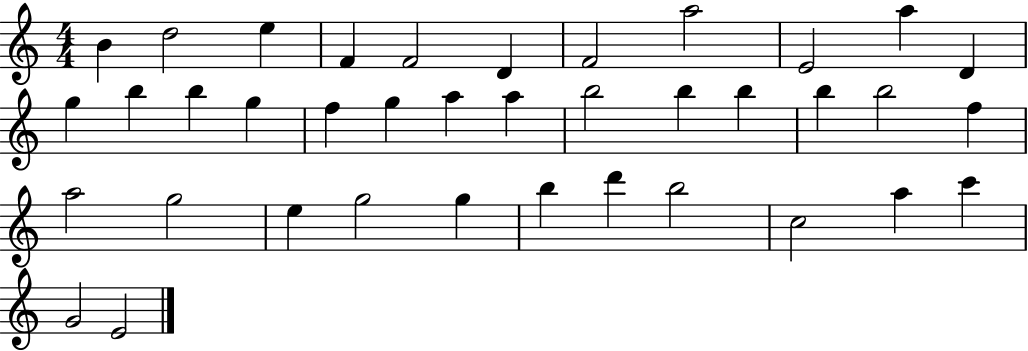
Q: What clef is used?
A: treble